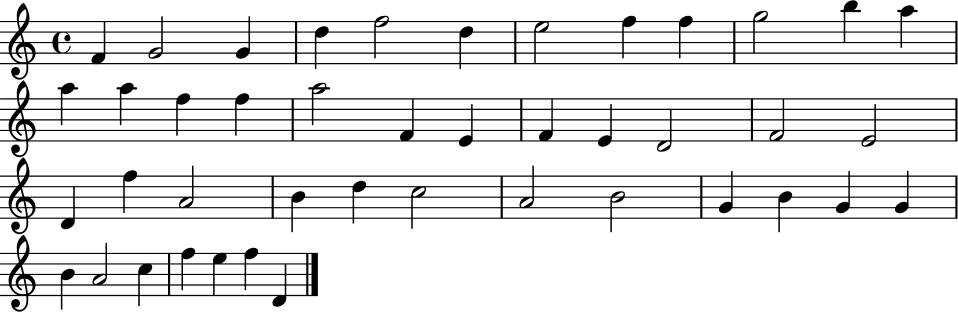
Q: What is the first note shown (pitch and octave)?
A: F4